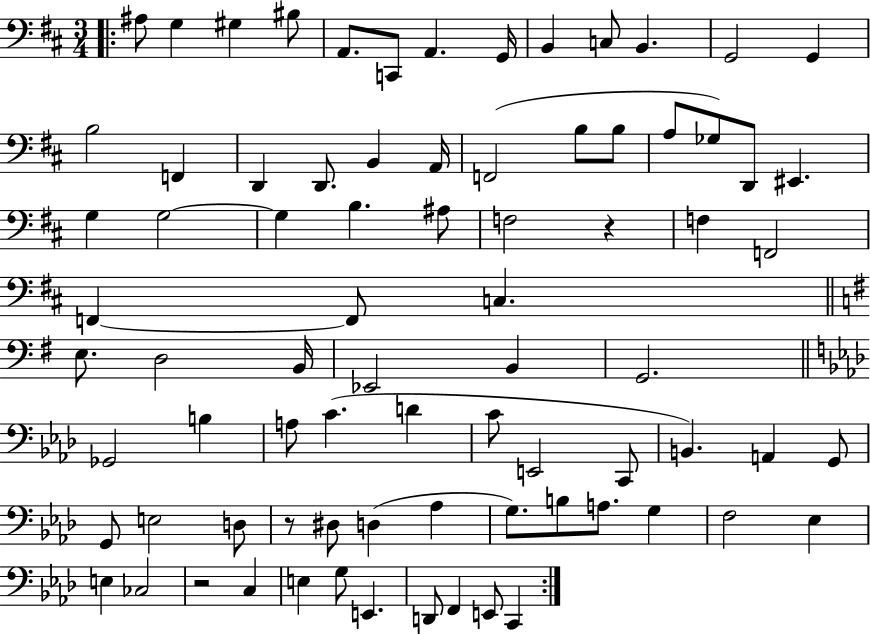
A#3/e G3/q G#3/q B#3/e A2/e. C2/e A2/q. G2/s B2/q C3/e B2/q. G2/h G2/q B3/h F2/q D2/q D2/e. B2/q A2/s F2/h B3/e B3/e A3/e Gb3/e D2/e E#2/q. G3/q G3/h G3/q B3/q. A#3/e F3/h R/q F3/q F2/h F2/q F2/e C3/q. E3/e. D3/h B2/s Eb2/h B2/q G2/h. Gb2/h B3/q A3/e C4/q. D4/q C4/e E2/h C2/e B2/q. A2/q G2/e G2/e E3/h D3/e R/e D#3/e D3/q Ab3/q G3/e. B3/e A3/e. G3/q F3/h Eb3/q E3/q Cb3/h R/h C3/q E3/q G3/e E2/q. D2/e F2/q E2/e C2/q